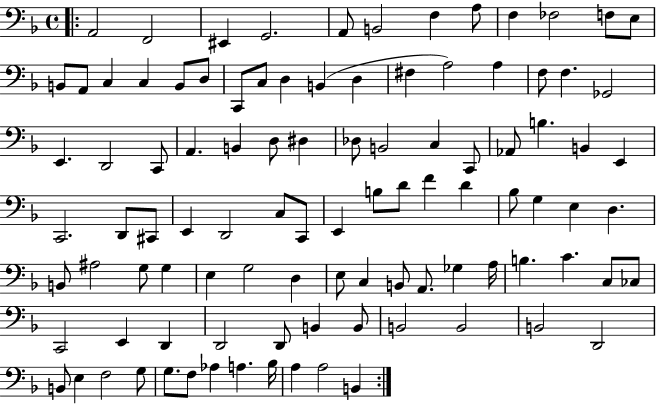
{
  \clef bass
  \time 4/4
  \defaultTimeSignature
  \key f \major
  \repeat volta 2 { \bar ".|:" a,2 f,2 | eis,4 g,2. | a,8 b,2 f4 a8 | f4 fes2 f8 e8 | \break b,8 a,8 c4 c4 b,8 d8 | c,8 c8 d4 b,4( d4 | fis4 a2) a4 | f8 f4. ges,2 | \break e,4. d,2 c,8 | a,4. b,4 d8 dis4 | des8 b,2 c4 c,8 | aes,8 b4. b,4 e,4 | \break c,2. d,8 cis,8 | e,4 d,2 c8 c,8 | e,4 b8 d'8 f'4 d'4 | bes8 g4 e4 d4. | \break b,8 ais2 g8 g4 | e4 g2 d4 | e8 c4 b,8 a,8. ges4 a16 | b4. c'4. c8 ces8 | \break c,2 e,4 d,4 | d,2 d,8 b,4 b,8 | b,2 b,2 | b,2 d,2 | \break b,8 e4 f2 g8 | g8. f8 aes4 a4. bes16 | a4 a2 b,4 | }
}